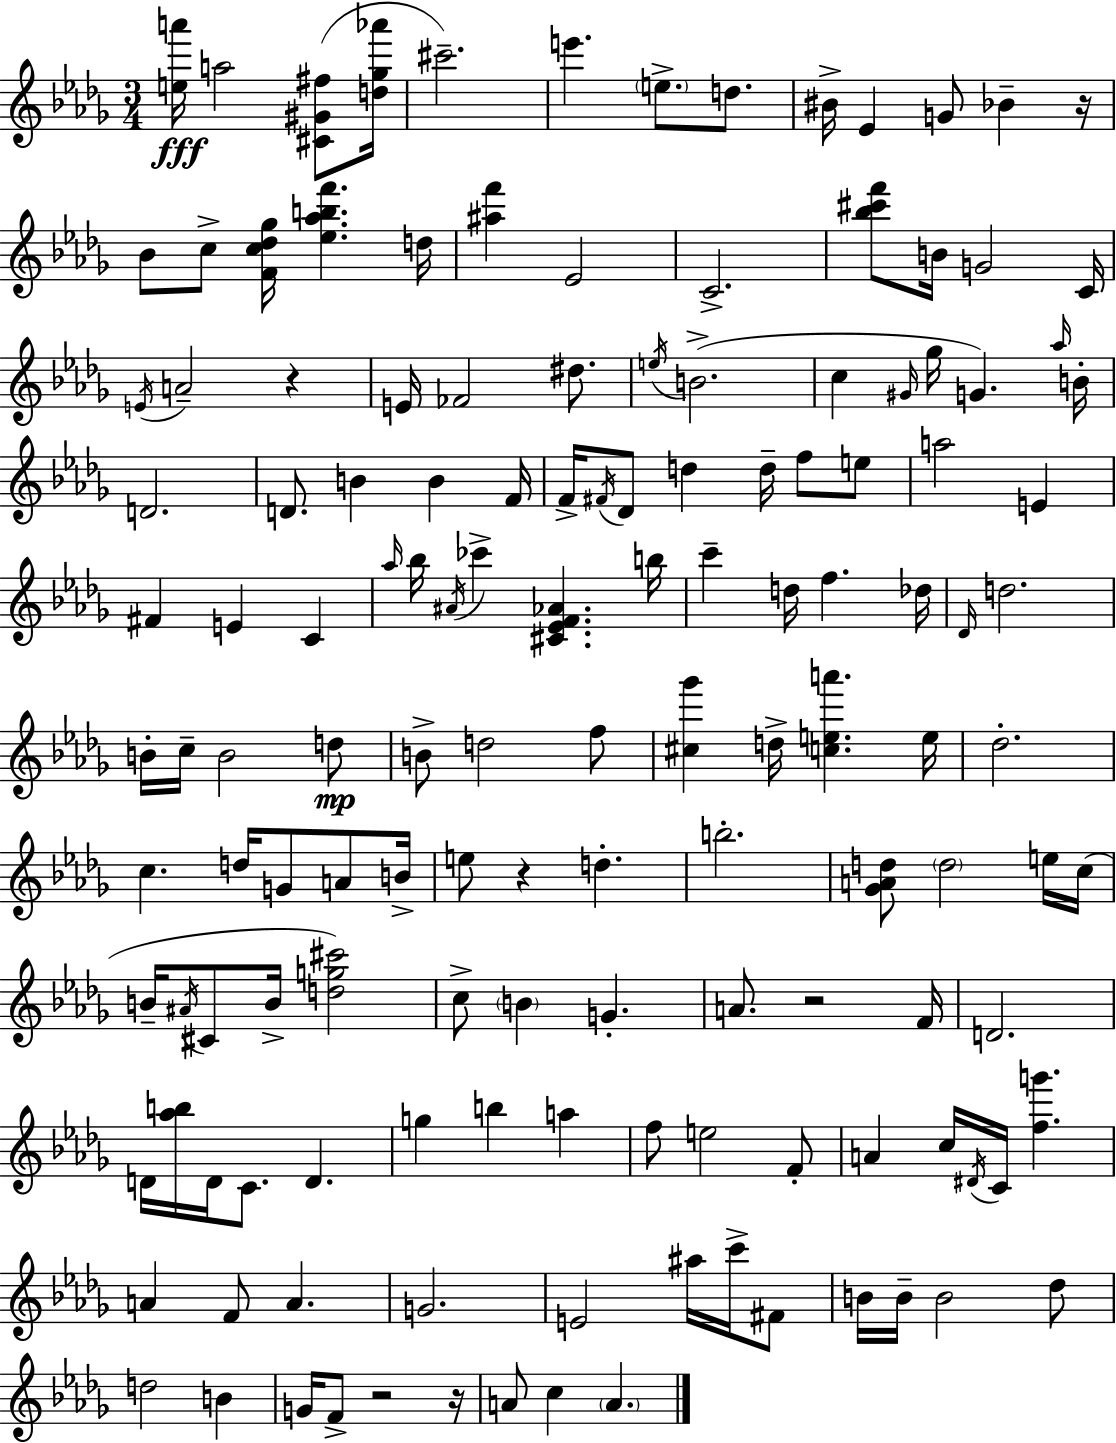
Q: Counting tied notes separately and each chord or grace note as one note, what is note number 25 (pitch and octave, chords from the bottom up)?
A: E4